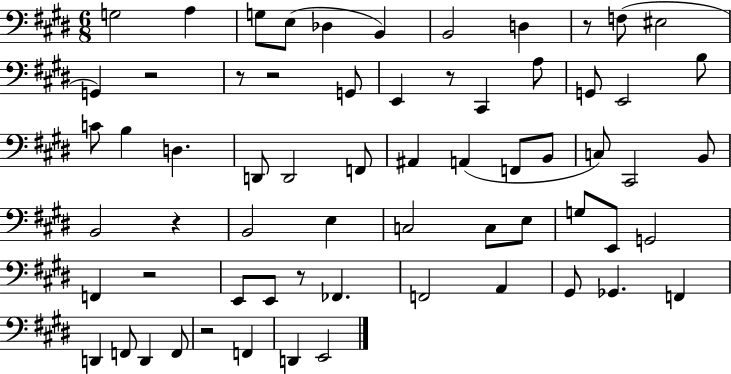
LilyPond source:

{
  \clef bass
  \numericTimeSignature
  \time 6/8
  \key e \major
  g2 a4 | g8 e8( des4 b,4) | b,2 d4 | r8 f8( eis2 | \break g,4) r2 | r8 r2 g,8 | e,4 r8 cis,4 a8 | g,8 e,2 b8 | \break c'8 b4 d4. | d,8 d,2 f,8 | ais,4 a,4( f,8 b,8 | c8) cis,2 b,8 | \break b,2 r4 | b,2 e4 | c2 c8 e8 | g8 e,8 g,2 | \break f,4 r2 | e,8 e,8 r8 fes,4. | f,2 a,4 | gis,8 ges,4. f,4 | \break d,4 f,8 d,4 f,8 | r2 f,4 | d,4 e,2 | \bar "|."
}